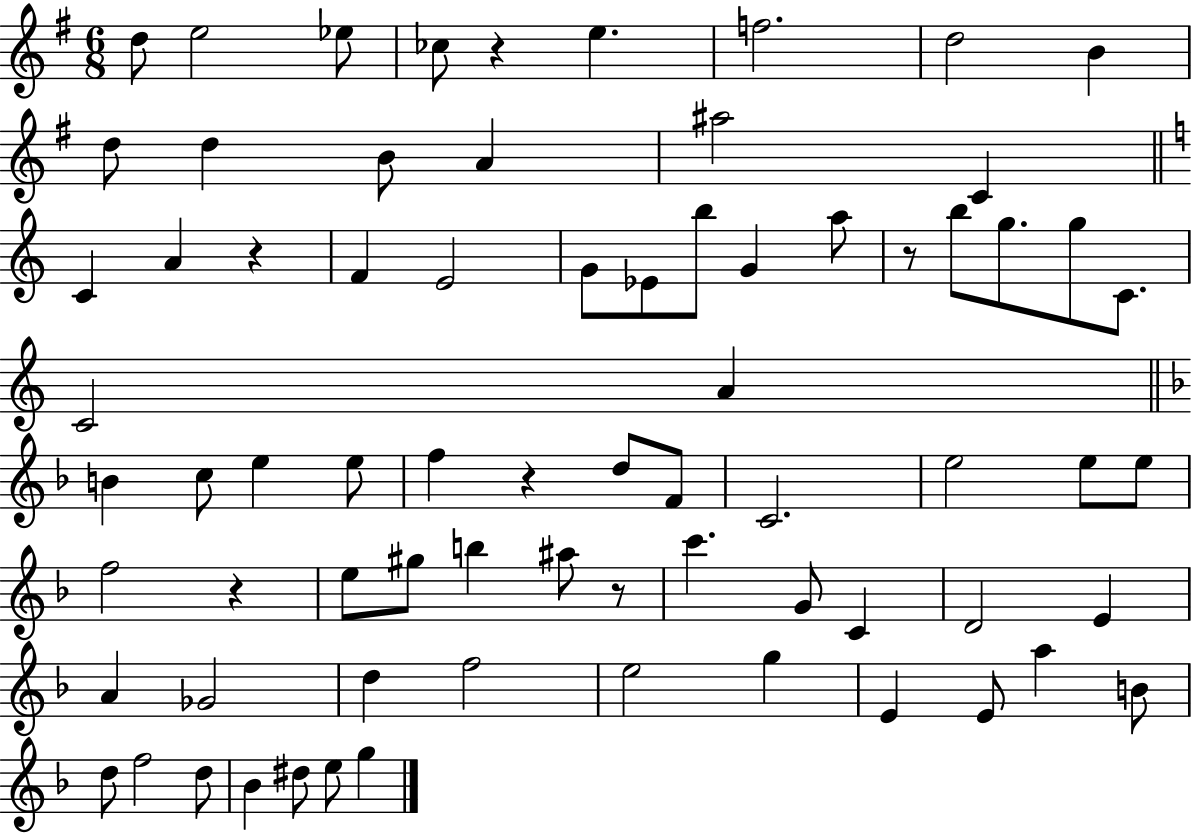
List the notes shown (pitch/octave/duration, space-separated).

D5/e E5/h Eb5/e Cb5/e R/q E5/q. F5/h. D5/h B4/q D5/e D5/q B4/e A4/q A#5/h C4/q C4/q A4/q R/q F4/q E4/h G4/e Eb4/e B5/e G4/q A5/e R/e B5/e G5/e. G5/e C4/e. C4/h A4/q B4/q C5/e E5/q E5/e F5/q R/q D5/e F4/e C4/h. E5/h E5/e E5/e F5/h R/q E5/e G#5/e B5/q A#5/e R/e C6/q. G4/e C4/q D4/h E4/q A4/q Gb4/h D5/q F5/h E5/h G5/q E4/q E4/e A5/q B4/e D5/e F5/h D5/e Bb4/q D#5/e E5/e G5/q